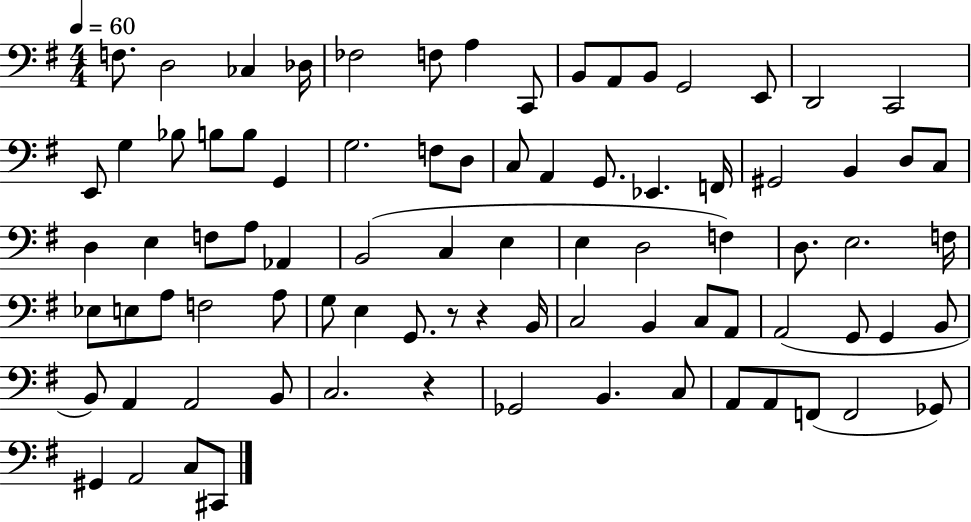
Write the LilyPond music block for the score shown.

{
  \clef bass
  \numericTimeSignature
  \time 4/4
  \key g \major
  \tempo 4 = 60
  f8. d2 ces4 des16 | fes2 f8 a4 c,8 | b,8 a,8 b,8 g,2 e,8 | d,2 c,2 | \break e,8 g4 bes8 b8 b8 g,4 | g2. f8 d8 | c8 a,4 g,8. ees,4. f,16 | gis,2 b,4 d8 c8 | \break d4 e4 f8 a8 aes,4 | b,2( c4 e4 | e4 d2 f4) | d8. e2. f16 | \break ees8 e8 a8 f2 a8 | g8 e4 g,8. r8 r4 b,16 | c2 b,4 c8 a,8 | a,2( g,8 g,4 b,8 | \break b,8) a,4 a,2 b,8 | c2. r4 | ges,2 b,4. c8 | a,8 a,8 f,8( f,2 ges,8) | \break gis,4 a,2 c8 cis,8 | \bar "|."
}